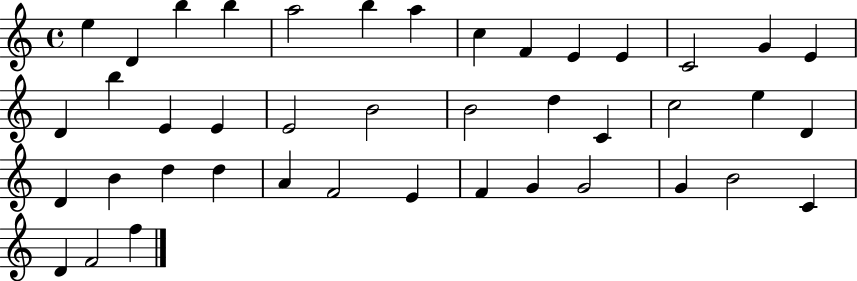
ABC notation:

X:1
T:
M:C
L:1/8
K:C
e2 D2 b2 b2 | a4 b2 a2 | c2 F2 E2 E2 | C4 G2 E2 |
D2 b2 E2 E2 | E4 B4 | B4 d2 C2 | c4 e2 D2 |
D2 B2 d2 d2 | A2 F4 E2 | F2 G2 G4 | G2 B4 C2 |
D2 F4 f2 |]